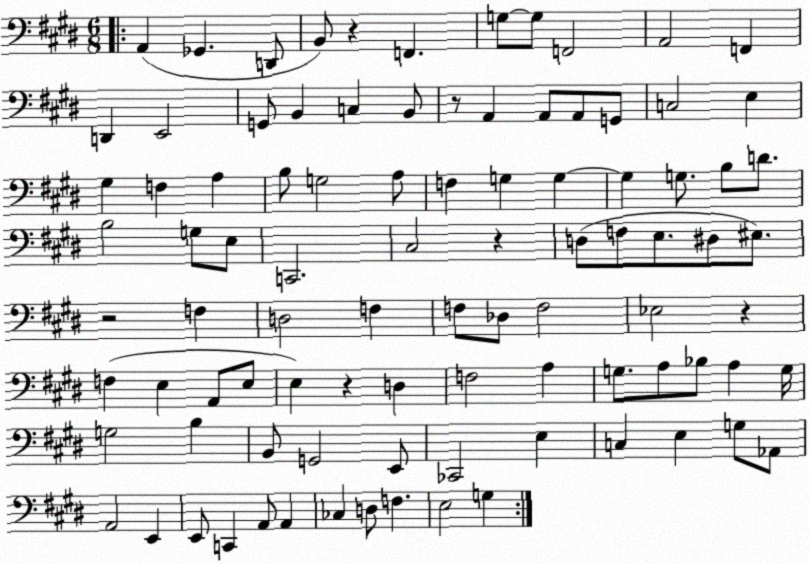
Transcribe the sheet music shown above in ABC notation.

X:1
T:
M:6/8
L:1/8
K:E clef=bass
|: (A,,2 _G,,3 =D,, | B,,) z2 =F,,3 | =G,- =G, =F,,4 | A,,4 =F,,2 |
=D,,2 E,,4 | =G,, B,,2 =C,2 B,, | z A,,2 A,, A,, =G,, | =C,4 E,2 |
G,2 =F,2 A,2 | B, =G,4 A, | =F,2 =G,2 =G,2- | =G,2 =G,3/2 B, =D3/2 |
B,4 =G, E, | =C,,6 | C,4 z2 | (=D, =F, E,3/2 ^D, ^E,3/2) |
z4 =F,2 | =D,4 =F,2 | =F, _D, =F,4 | _E,4 z2 |
(=F,2 E,2 A,, E, | E,2) z2 =D,2 | =F,4 A,2 | =G,3/2 A, _B, A,2 =G,/2 |
=G,4 B,2 | B,, =G,,4 E,, | _C,,4 E,2 | =C,2 E,2 =G, _A,, |
A,,4 E,,2 | E,, =C,,2 A,, A,,2 | _C,2 =D, =F,3 | E,4 =G,2 :|